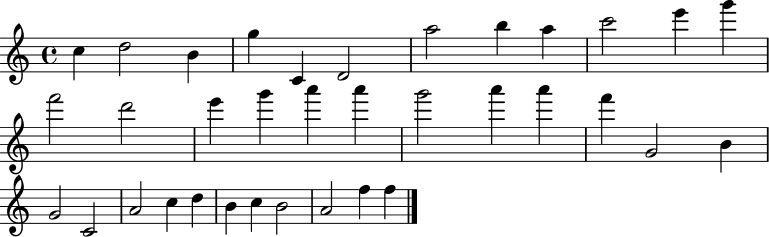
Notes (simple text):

C5/q D5/h B4/q G5/q C4/q D4/h A5/h B5/q A5/q C6/h E6/q G6/q F6/h D6/h E6/q G6/q A6/q A6/q G6/h A6/q A6/q F6/q G4/h B4/q G4/h C4/h A4/h C5/q D5/q B4/q C5/q B4/h A4/h F5/q F5/q